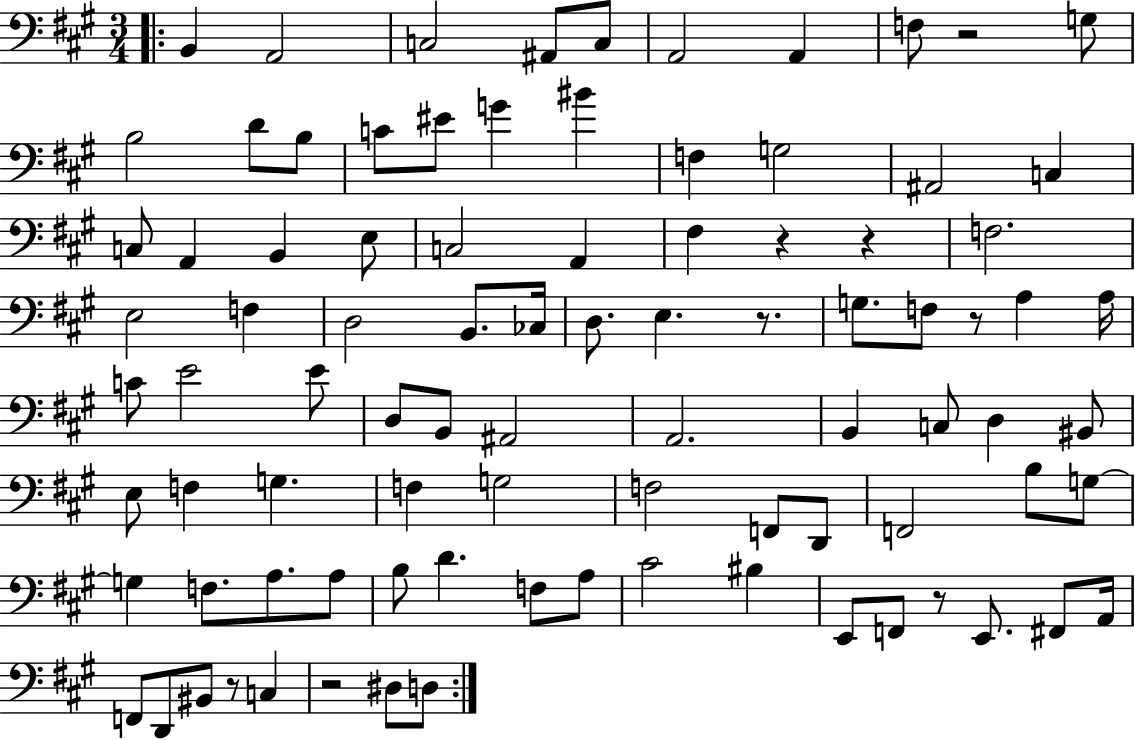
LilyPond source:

{
  \clef bass
  \numericTimeSignature
  \time 3/4
  \key a \major
  \repeat volta 2 { \bar ".|:" b,4 a,2 | c2 ais,8 c8 | a,2 a,4 | f8 r2 g8 | \break b2 d'8 b8 | c'8 eis'8 g'4 bis'4 | f4 g2 | ais,2 c4 | \break c8 a,4 b,4 e8 | c2 a,4 | fis4 r4 r4 | f2. | \break e2 f4 | d2 b,8. ces16 | d8. e4. r8. | g8. f8 r8 a4 a16 | \break c'8 e'2 e'8 | d8 b,8 ais,2 | a,2. | b,4 c8 d4 bis,8 | \break e8 f4 g4. | f4 g2 | f2 f,8 d,8 | f,2 b8 g8~ | \break g4 f8. a8. a8 | b8 d'4. f8 a8 | cis'2 bis4 | e,8 f,8 r8 e,8. fis,8 a,16 | \break f,8 d,8 bis,8 r8 c4 | r2 dis8 d8 | }
}